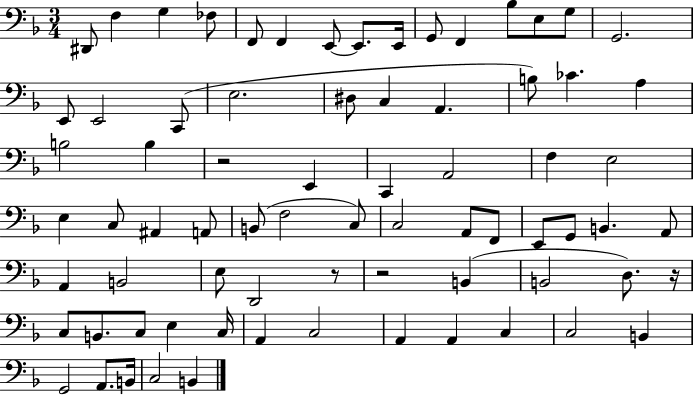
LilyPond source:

{
  \clef bass
  \numericTimeSignature
  \time 3/4
  \key f \major
  dis,8 f4 g4 fes8 | f,8 f,4 e,8~ e,8. e,16 | g,8 f,4 bes8 e8 g8 | g,2. | \break e,8 e,2 c,8( | e2. | dis8 c4 a,4. | b8) ces'4. a4 | \break b2 b4 | r2 e,4 | c,4 a,2 | f4 e2 | \break e4 c8 ais,4 a,8 | b,8( f2 c8) | c2 a,8 f,8 | e,8 g,8 b,4. a,8 | \break a,4 b,2 | e8 d,2 r8 | r2 b,4( | b,2 d8.) r16 | \break c8 b,8. c8 e4 c16 | a,4 c2 | a,4 a,4 c4 | c2 b,4 | \break g,2 a,8. b,16 | c2 b,4 | \bar "|."
}